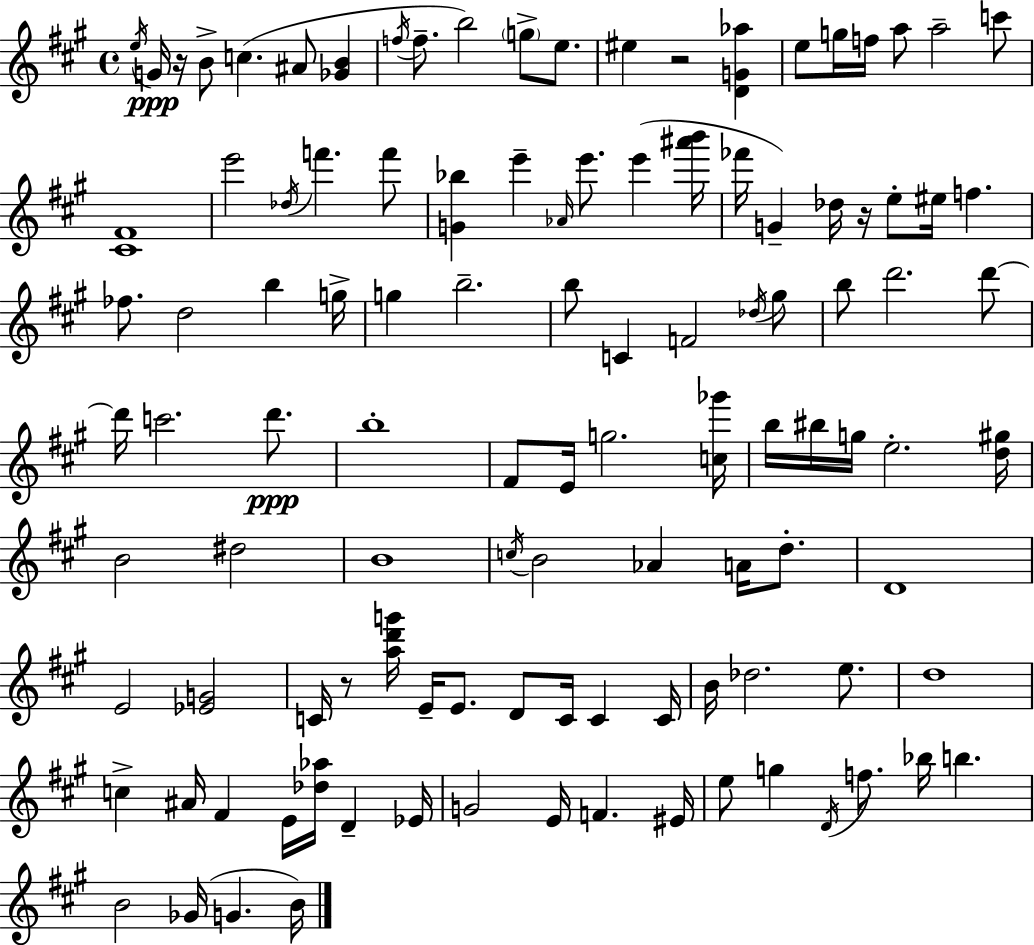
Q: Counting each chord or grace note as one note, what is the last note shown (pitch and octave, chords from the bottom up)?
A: B4